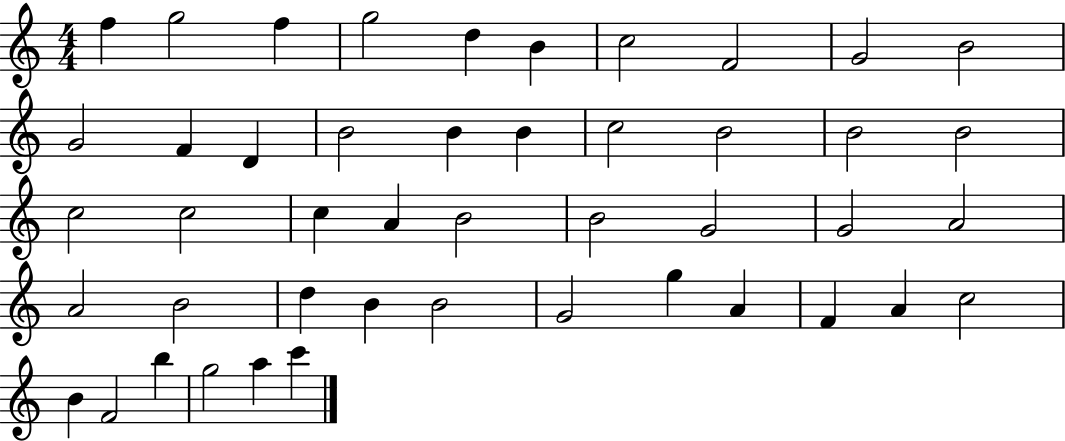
{
  \clef treble
  \numericTimeSignature
  \time 4/4
  \key c \major
  f''4 g''2 f''4 | g''2 d''4 b'4 | c''2 f'2 | g'2 b'2 | \break g'2 f'4 d'4 | b'2 b'4 b'4 | c''2 b'2 | b'2 b'2 | \break c''2 c''2 | c''4 a'4 b'2 | b'2 g'2 | g'2 a'2 | \break a'2 b'2 | d''4 b'4 b'2 | g'2 g''4 a'4 | f'4 a'4 c''2 | \break b'4 f'2 b''4 | g''2 a''4 c'''4 | \bar "|."
}